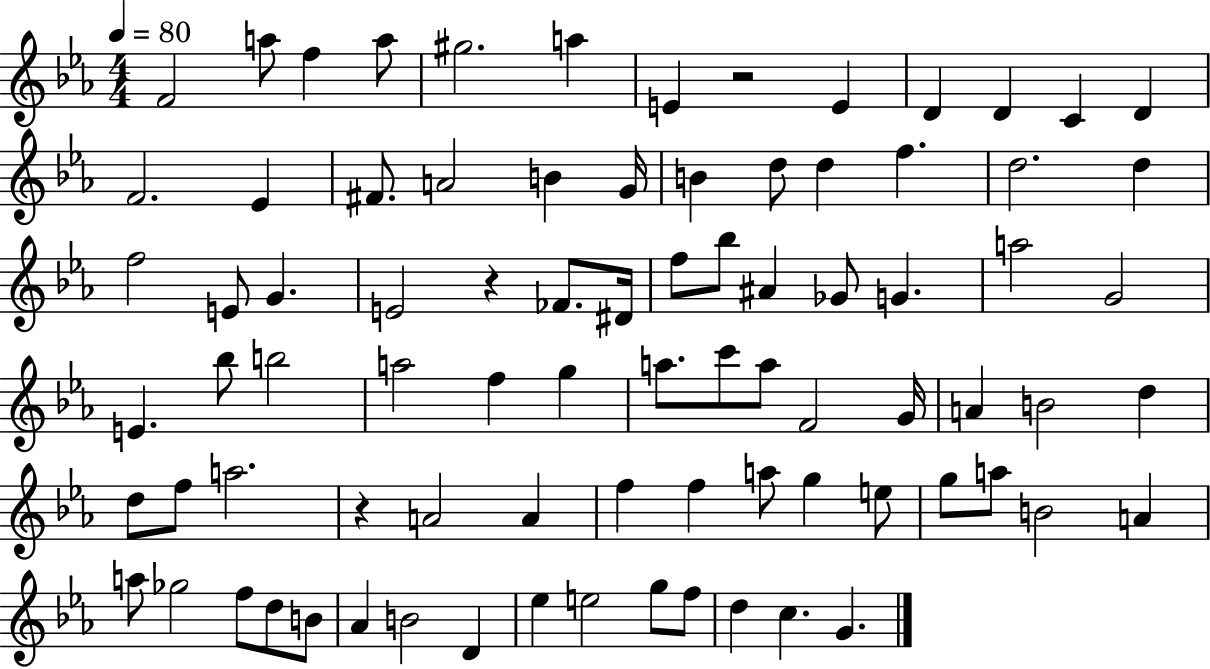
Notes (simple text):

F4/h A5/e F5/q A5/e G#5/h. A5/q E4/q R/h E4/q D4/q D4/q C4/q D4/q F4/h. Eb4/q F#4/e. A4/h B4/q G4/s B4/q D5/e D5/q F5/q. D5/h. D5/q F5/h E4/e G4/q. E4/h R/q Fb4/e. D#4/s F5/e Bb5/e A#4/q Gb4/e G4/q. A5/h G4/h E4/q. Bb5/e B5/h A5/h F5/q G5/q A5/e. C6/e A5/e F4/h G4/s A4/q B4/h D5/q D5/e F5/e A5/h. R/q A4/h A4/q F5/q F5/q A5/e G5/q E5/e G5/e A5/e B4/h A4/q A5/e Gb5/h F5/e D5/e B4/e Ab4/q B4/h D4/q Eb5/q E5/h G5/e F5/e D5/q C5/q. G4/q.